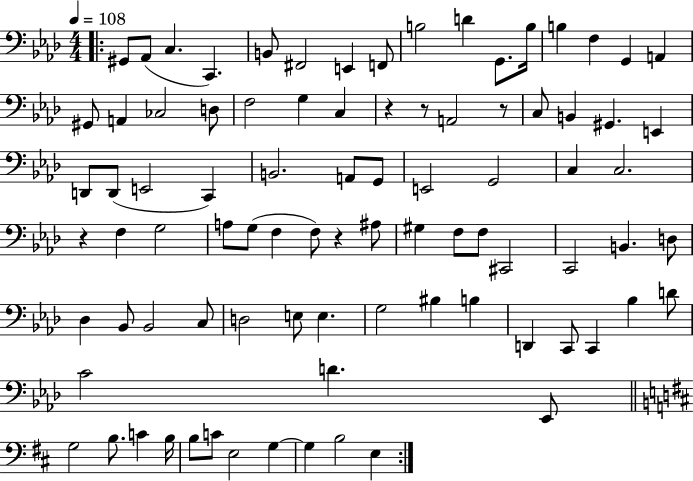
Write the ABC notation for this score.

X:1
T:
M:4/4
L:1/8
Q:1/4=108
K:Ab clef=bass
|: ^G,, (A,, C,3 C,,3) | =B,, ^F,,4 =E,,2 =F,, | =B,4 =D2 G,,3/2 =B,/2 | =B,2 F,2 G,,2 =A,,2 |
^G,, =A,,2 _C,4 =D, | F,4 G,2 C,2 | z2 z =A,,4 z | C, =B,,2 ^G,,3 =E,,2 |
=D,, (=D,, =E,,4 C,,2) | =B,,6 =A,, G,, | =E,,4 G,,4 | C,2 C,6 |
z2 F,2 G,4 | =A, (G, F,2 F,) z2 ^A, | ^G,2 F, F, ^C,,4 | C,,4 =B,,3 =D, |
D,2 B,, B,,4 C, | =D,4 =E, =E,3 | G,4 ^B,2 =B,2 | =D,,2 C,, C,,2 B,2 =D |
C4 =D3 E,, ||
K:D clef=bass
G,4 B,3/2 =C2 B,/2 | B, =C E,4 G,2- | G,2 B,4 E,2 :|